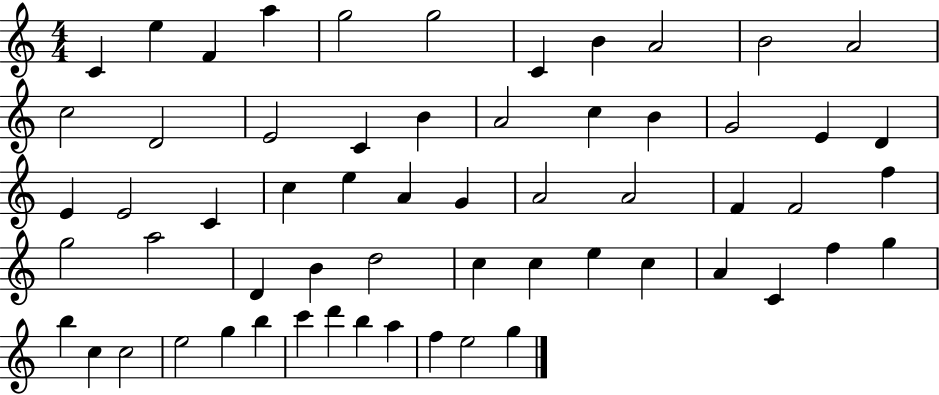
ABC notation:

X:1
T:
M:4/4
L:1/8
K:C
C2 e2 F2 a2 | g4 g4 | C2 B2 A4 | B4 A4 |
c4 D4 | E4 C2 B2 | A4 c2 B2 | G4 E2 D2 |
E2 E4 C2 | c2 e2 A2 G2 | A4 A4 | F2 F4 f2 |
g4 a4 | D2 B2 d4 | c2 c2 e2 c2 | A2 C2 f2 g2 |
b2 c2 c4 | e4 g2 b2 | c'2 d'2 b2 a2 | f2 e4 g2 |]